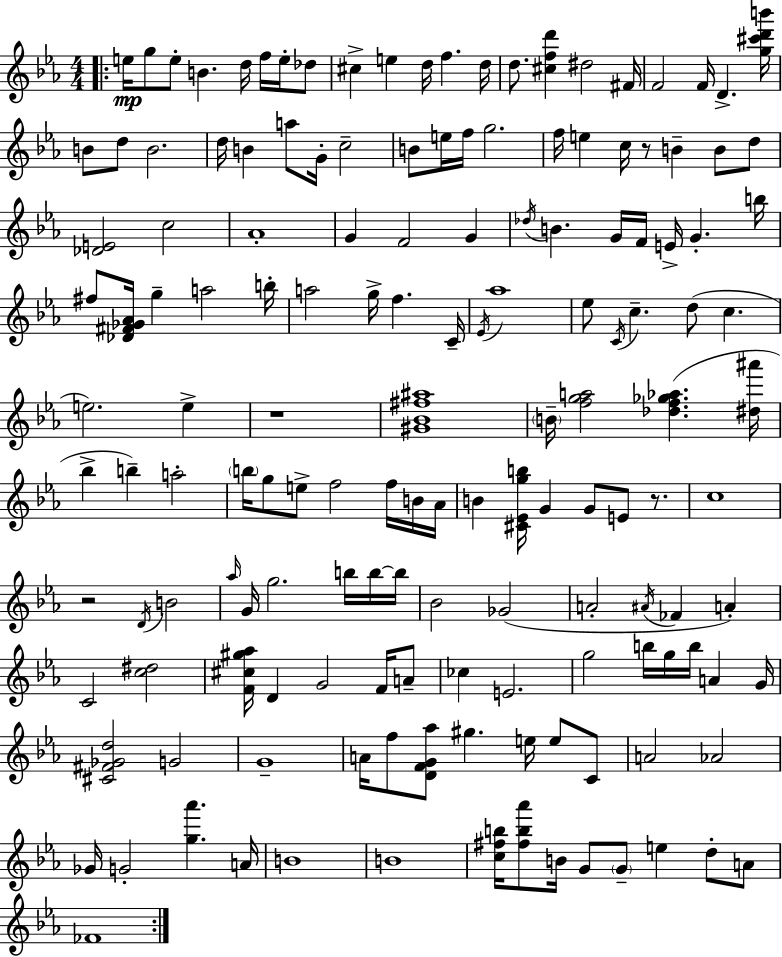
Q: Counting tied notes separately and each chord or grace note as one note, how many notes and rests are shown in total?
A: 151